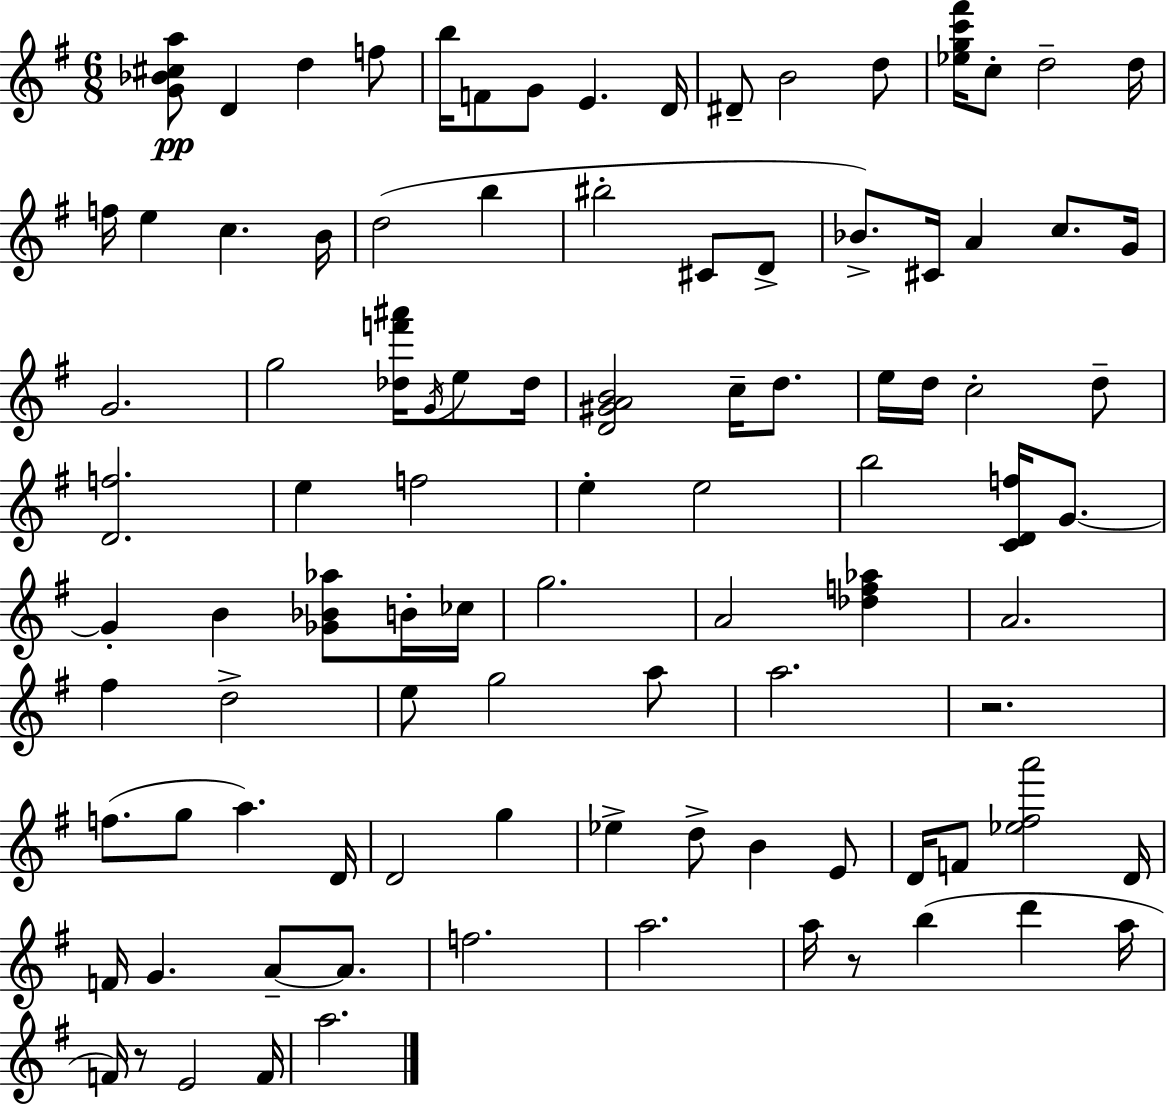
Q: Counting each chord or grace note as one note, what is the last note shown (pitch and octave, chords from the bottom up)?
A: A5